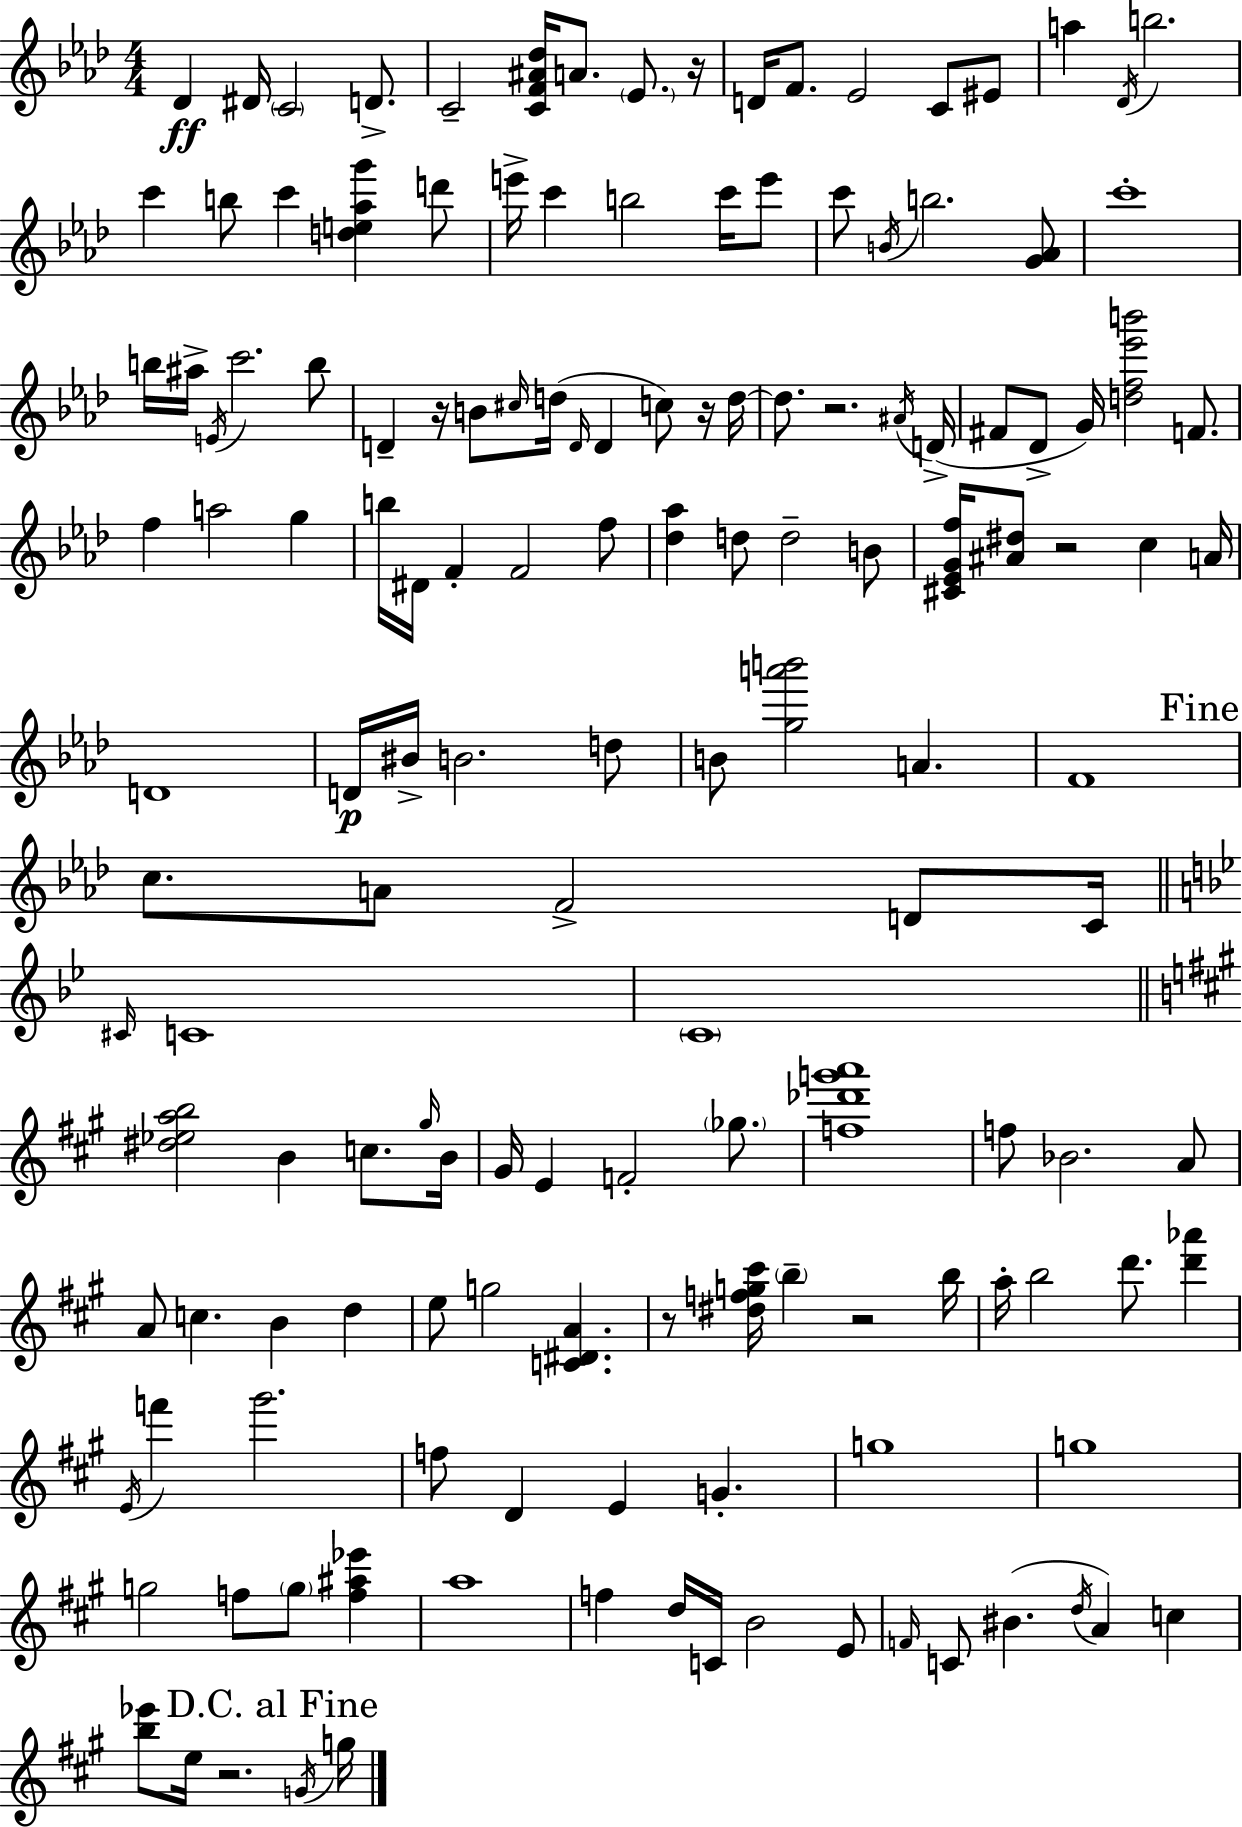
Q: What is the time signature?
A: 4/4